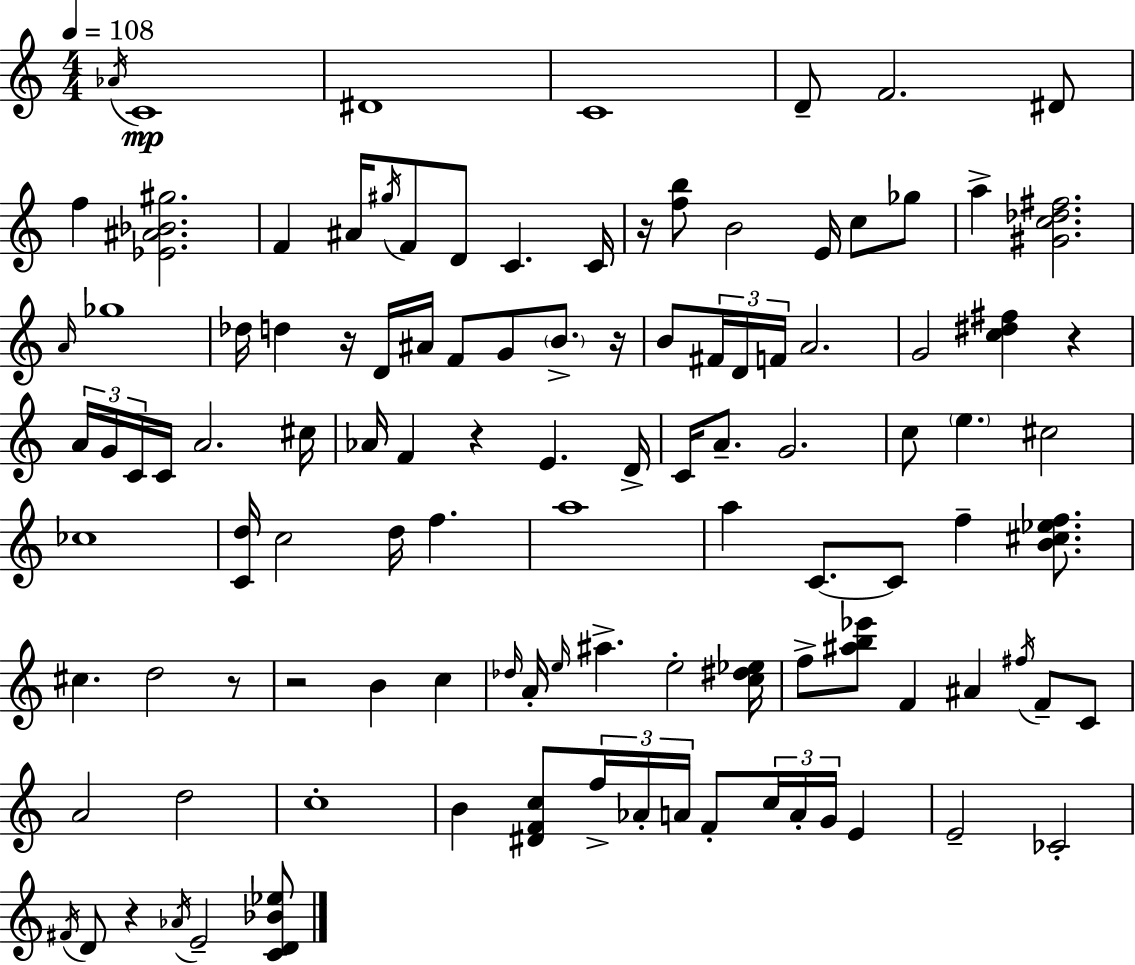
{
  \clef treble
  \numericTimeSignature
  \time 4/4
  \key c \major
  \tempo 4 = 108
  \acciaccatura { aes'16 }\mp c'1 | dis'1 | c'1 | d'8-- f'2. dis'8 | \break f''4 <ees' ais' bes' gis''>2. | f'4 ais'16 \acciaccatura { gis''16 } f'8 d'8 c'4. c'16 | r16 <f'' b''>8 b'2 e'16 c''8 ges''8 | a''4-> <gis' c'' des'' fis''>2. | \break \grace { a'16 } ges''1 | des''16 d''4 r16 d'16 ais'16 f'8 g'8 \parenthesize b'8.-> r16 | b'8 \tuplet 3/2 { fis'16 d'16 f'16 } a'2. | g'2 <c'' dis'' fis''>4 r4 | \break \tuplet 3/2 { a'16 g'16 c'16 } c'16 a'2. cis''16 | aes'16 f'4 r4 e'4. d'16-> | c'16 a'8.-- g'2. | c''8 \parenthesize e''4. cis''2 | \break ces''1 | <c' d''>16 c''2 d''16 f''4. | a''1 | a''4 c'8.~ c'8 f''4-- <b' cis'' ees'' f''>8. | \break cis''4. d''2 r8 | r2 b'4 c''4 | \grace { des''16 } a'16-. \grace { e''16 } ais''4.-> e''2-. <c'' dis'' ees''>16 | f''8-> <ais'' b'' ees'''>8 f'4 ais'4 \acciaccatura { fis''16 } f'8-- c'8 | \break a'2 d''2 | c''1-. | b'4 <dis' f' c''>8 \tuplet 3/2 { f''16-> aes'16-. a'16 } f'8-. \tuplet 3/2 { c''16 a'16-. g'16 } e'4 | e'2-- ces'2-. | \break \acciaccatura { fis'16 } d'8 r4 \acciaccatura { aes'16 } e'2-- <c' d' bes' ees''>8 | \bar "|."
}